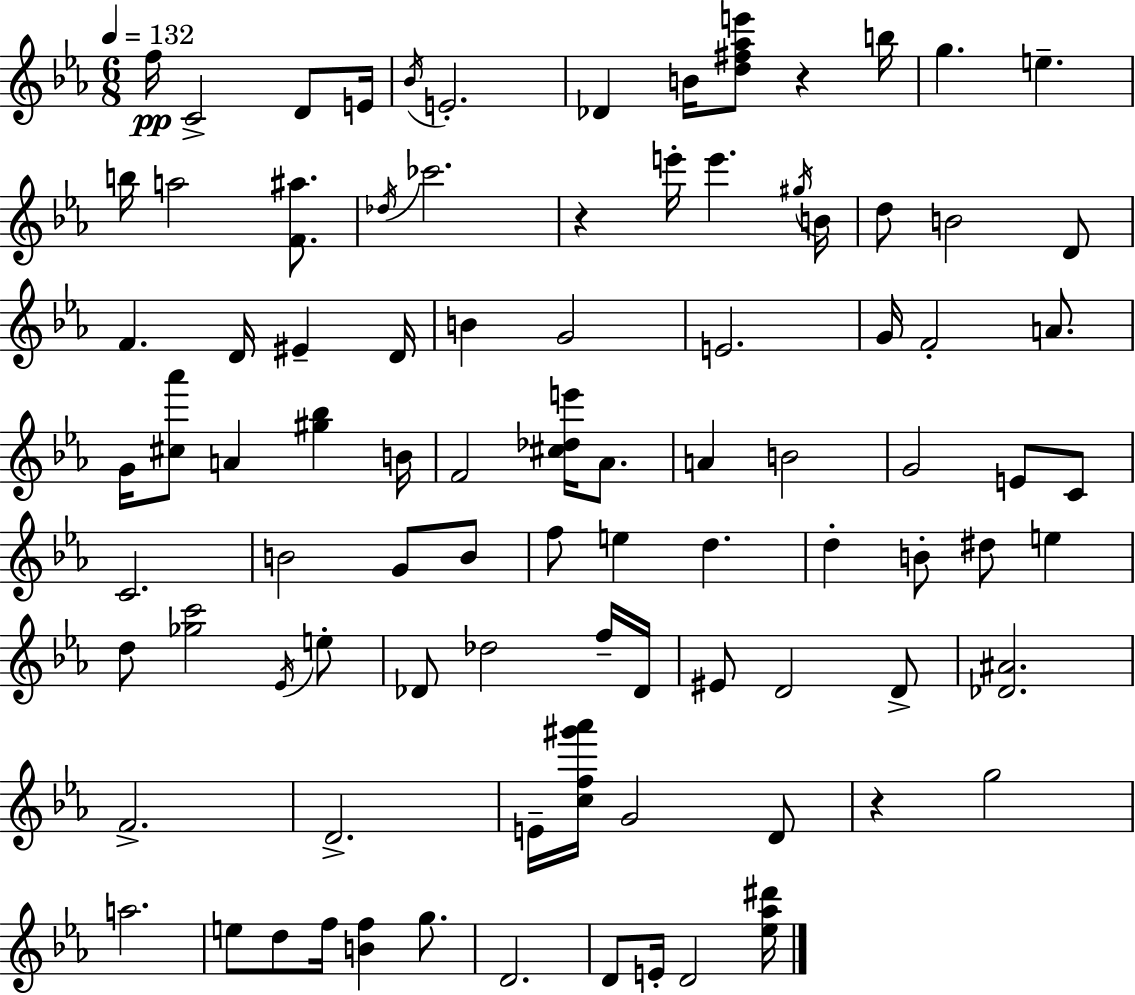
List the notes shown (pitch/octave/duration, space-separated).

F5/s C4/h D4/e E4/s {Bb4/s} E4/h. Db4/q B4/s [D5,F#5,Ab5,E6]/e R/q B5/s G5/q. E5/q. B5/s A5/h [F4,A#5]/e. {Db5/s} Cb6/h. R/q E6/s E6/q. {G#5/s} B4/s D5/e B4/h D4/e F4/q. D4/s E#4/q D4/s B4/q G4/h E4/h. G4/s F4/h A4/e. G4/s [C#5,Ab6]/e A4/q [G#5,Bb5]/q B4/s F4/h [C#5,Db5,E6]/s Ab4/e. A4/q B4/h G4/h E4/e C4/e C4/h. B4/h G4/e B4/e F5/e E5/q D5/q. D5/q B4/e D#5/e E5/q D5/e [Gb5,C6]/h {Eb4/s} E5/e Db4/e Db5/h F5/s Db4/s E#4/e D4/h D4/e [Db4,A#4]/h. F4/h. D4/h. E4/s [C5,F5,G#6,Ab6]/s G4/h D4/e R/q G5/h A5/h. E5/e D5/e F5/s [B4,F5]/q G5/e. D4/h. D4/e E4/s D4/h [Eb5,Ab5,D#6]/s